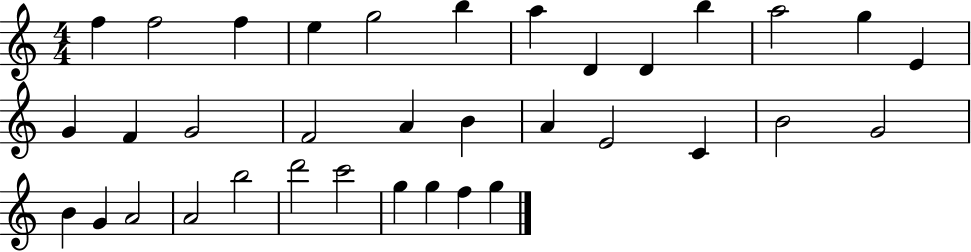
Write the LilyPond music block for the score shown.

{
  \clef treble
  \numericTimeSignature
  \time 4/4
  \key c \major
  f''4 f''2 f''4 | e''4 g''2 b''4 | a''4 d'4 d'4 b''4 | a''2 g''4 e'4 | \break g'4 f'4 g'2 | f'2 a'4 b'4 | a'4 e'2 c'4 | b'2 g'2 | \break b'4 g'4 a'2 | a'2 b''2 | d'''2 c'''2 | g''4 g''4 f''4 g''4 | \break \bar "|."
}